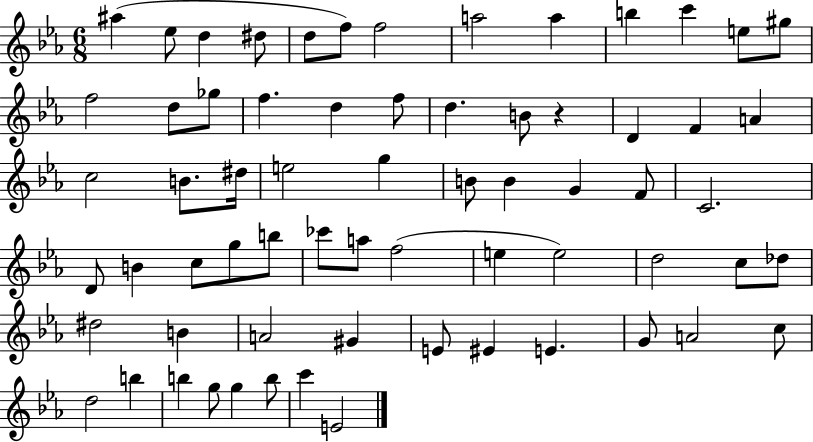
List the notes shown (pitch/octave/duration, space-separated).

A#5/q Eb5/e D5/q D#5/e D5/e F5/e F5/h A5/h A5/q B5/q C6/q E5/e G#5/e F5/h D5/e Gb5/e F5/q. D5/q F5/e D5/q. B4/e R/q D4/q F4/q A4/q C5/h B4/e. D#5/s E5/h G5/q B4/e B4/q G4/q F4/e C4/h. D4/e B4/q C5/e G5/e B5/e Cb6/e A5/e F5/h E5/q E5/h D5/h C5/e Db5/e D#5/h B4/q A4/h G#4/q E4/e E#4/q E4/q. G4/e A4/h C5/e D5/h B5/q B5/q G5/e G5/q B5/e C6/q E4/h